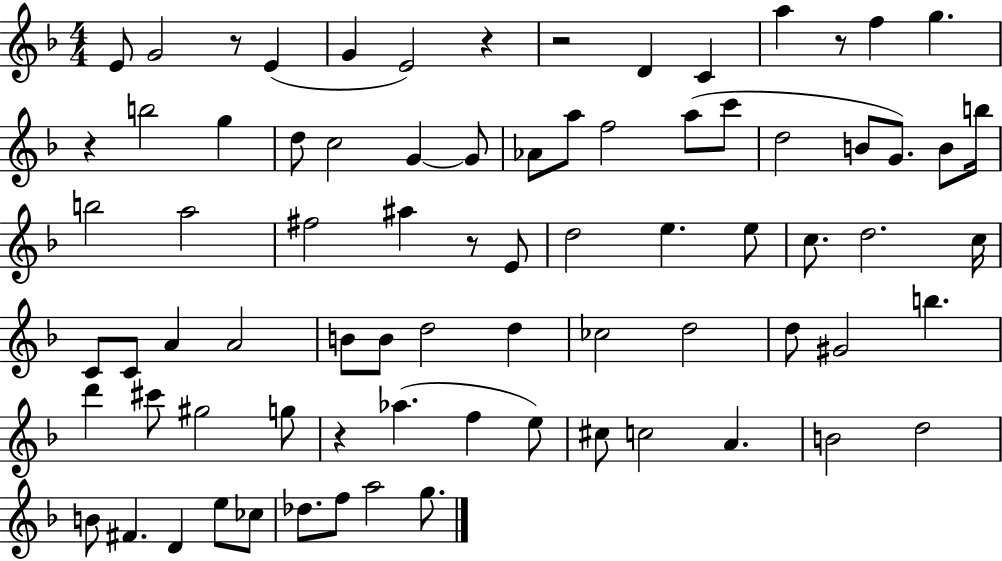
X:1
T:
M:4/4
L:1/8
K:F
E G4 z (E2 | G2 E4) z2 | z4 D2 C2 | a2 z f2 g3 |
z2 =b4 g2 | d c4 G2- G | _A =a f4 (=a c' | d4 =B G3/2) =B =b/2 |
=b4 a4 | ^f4 ^a2 z E | d4 e3 e | c3/2 d6 c/2 |
C C A2 A4 | =B =B d4 d2 | _c4 d4 | d ^G4 =b3 |
d'2 ^c' ^g4 =g | z2 (_a3 f2 e) | ^c =c4 A3 | =B4 d4 |
=B ^F3 D2 e _c | _d3/2 f a4 g3/2 |]